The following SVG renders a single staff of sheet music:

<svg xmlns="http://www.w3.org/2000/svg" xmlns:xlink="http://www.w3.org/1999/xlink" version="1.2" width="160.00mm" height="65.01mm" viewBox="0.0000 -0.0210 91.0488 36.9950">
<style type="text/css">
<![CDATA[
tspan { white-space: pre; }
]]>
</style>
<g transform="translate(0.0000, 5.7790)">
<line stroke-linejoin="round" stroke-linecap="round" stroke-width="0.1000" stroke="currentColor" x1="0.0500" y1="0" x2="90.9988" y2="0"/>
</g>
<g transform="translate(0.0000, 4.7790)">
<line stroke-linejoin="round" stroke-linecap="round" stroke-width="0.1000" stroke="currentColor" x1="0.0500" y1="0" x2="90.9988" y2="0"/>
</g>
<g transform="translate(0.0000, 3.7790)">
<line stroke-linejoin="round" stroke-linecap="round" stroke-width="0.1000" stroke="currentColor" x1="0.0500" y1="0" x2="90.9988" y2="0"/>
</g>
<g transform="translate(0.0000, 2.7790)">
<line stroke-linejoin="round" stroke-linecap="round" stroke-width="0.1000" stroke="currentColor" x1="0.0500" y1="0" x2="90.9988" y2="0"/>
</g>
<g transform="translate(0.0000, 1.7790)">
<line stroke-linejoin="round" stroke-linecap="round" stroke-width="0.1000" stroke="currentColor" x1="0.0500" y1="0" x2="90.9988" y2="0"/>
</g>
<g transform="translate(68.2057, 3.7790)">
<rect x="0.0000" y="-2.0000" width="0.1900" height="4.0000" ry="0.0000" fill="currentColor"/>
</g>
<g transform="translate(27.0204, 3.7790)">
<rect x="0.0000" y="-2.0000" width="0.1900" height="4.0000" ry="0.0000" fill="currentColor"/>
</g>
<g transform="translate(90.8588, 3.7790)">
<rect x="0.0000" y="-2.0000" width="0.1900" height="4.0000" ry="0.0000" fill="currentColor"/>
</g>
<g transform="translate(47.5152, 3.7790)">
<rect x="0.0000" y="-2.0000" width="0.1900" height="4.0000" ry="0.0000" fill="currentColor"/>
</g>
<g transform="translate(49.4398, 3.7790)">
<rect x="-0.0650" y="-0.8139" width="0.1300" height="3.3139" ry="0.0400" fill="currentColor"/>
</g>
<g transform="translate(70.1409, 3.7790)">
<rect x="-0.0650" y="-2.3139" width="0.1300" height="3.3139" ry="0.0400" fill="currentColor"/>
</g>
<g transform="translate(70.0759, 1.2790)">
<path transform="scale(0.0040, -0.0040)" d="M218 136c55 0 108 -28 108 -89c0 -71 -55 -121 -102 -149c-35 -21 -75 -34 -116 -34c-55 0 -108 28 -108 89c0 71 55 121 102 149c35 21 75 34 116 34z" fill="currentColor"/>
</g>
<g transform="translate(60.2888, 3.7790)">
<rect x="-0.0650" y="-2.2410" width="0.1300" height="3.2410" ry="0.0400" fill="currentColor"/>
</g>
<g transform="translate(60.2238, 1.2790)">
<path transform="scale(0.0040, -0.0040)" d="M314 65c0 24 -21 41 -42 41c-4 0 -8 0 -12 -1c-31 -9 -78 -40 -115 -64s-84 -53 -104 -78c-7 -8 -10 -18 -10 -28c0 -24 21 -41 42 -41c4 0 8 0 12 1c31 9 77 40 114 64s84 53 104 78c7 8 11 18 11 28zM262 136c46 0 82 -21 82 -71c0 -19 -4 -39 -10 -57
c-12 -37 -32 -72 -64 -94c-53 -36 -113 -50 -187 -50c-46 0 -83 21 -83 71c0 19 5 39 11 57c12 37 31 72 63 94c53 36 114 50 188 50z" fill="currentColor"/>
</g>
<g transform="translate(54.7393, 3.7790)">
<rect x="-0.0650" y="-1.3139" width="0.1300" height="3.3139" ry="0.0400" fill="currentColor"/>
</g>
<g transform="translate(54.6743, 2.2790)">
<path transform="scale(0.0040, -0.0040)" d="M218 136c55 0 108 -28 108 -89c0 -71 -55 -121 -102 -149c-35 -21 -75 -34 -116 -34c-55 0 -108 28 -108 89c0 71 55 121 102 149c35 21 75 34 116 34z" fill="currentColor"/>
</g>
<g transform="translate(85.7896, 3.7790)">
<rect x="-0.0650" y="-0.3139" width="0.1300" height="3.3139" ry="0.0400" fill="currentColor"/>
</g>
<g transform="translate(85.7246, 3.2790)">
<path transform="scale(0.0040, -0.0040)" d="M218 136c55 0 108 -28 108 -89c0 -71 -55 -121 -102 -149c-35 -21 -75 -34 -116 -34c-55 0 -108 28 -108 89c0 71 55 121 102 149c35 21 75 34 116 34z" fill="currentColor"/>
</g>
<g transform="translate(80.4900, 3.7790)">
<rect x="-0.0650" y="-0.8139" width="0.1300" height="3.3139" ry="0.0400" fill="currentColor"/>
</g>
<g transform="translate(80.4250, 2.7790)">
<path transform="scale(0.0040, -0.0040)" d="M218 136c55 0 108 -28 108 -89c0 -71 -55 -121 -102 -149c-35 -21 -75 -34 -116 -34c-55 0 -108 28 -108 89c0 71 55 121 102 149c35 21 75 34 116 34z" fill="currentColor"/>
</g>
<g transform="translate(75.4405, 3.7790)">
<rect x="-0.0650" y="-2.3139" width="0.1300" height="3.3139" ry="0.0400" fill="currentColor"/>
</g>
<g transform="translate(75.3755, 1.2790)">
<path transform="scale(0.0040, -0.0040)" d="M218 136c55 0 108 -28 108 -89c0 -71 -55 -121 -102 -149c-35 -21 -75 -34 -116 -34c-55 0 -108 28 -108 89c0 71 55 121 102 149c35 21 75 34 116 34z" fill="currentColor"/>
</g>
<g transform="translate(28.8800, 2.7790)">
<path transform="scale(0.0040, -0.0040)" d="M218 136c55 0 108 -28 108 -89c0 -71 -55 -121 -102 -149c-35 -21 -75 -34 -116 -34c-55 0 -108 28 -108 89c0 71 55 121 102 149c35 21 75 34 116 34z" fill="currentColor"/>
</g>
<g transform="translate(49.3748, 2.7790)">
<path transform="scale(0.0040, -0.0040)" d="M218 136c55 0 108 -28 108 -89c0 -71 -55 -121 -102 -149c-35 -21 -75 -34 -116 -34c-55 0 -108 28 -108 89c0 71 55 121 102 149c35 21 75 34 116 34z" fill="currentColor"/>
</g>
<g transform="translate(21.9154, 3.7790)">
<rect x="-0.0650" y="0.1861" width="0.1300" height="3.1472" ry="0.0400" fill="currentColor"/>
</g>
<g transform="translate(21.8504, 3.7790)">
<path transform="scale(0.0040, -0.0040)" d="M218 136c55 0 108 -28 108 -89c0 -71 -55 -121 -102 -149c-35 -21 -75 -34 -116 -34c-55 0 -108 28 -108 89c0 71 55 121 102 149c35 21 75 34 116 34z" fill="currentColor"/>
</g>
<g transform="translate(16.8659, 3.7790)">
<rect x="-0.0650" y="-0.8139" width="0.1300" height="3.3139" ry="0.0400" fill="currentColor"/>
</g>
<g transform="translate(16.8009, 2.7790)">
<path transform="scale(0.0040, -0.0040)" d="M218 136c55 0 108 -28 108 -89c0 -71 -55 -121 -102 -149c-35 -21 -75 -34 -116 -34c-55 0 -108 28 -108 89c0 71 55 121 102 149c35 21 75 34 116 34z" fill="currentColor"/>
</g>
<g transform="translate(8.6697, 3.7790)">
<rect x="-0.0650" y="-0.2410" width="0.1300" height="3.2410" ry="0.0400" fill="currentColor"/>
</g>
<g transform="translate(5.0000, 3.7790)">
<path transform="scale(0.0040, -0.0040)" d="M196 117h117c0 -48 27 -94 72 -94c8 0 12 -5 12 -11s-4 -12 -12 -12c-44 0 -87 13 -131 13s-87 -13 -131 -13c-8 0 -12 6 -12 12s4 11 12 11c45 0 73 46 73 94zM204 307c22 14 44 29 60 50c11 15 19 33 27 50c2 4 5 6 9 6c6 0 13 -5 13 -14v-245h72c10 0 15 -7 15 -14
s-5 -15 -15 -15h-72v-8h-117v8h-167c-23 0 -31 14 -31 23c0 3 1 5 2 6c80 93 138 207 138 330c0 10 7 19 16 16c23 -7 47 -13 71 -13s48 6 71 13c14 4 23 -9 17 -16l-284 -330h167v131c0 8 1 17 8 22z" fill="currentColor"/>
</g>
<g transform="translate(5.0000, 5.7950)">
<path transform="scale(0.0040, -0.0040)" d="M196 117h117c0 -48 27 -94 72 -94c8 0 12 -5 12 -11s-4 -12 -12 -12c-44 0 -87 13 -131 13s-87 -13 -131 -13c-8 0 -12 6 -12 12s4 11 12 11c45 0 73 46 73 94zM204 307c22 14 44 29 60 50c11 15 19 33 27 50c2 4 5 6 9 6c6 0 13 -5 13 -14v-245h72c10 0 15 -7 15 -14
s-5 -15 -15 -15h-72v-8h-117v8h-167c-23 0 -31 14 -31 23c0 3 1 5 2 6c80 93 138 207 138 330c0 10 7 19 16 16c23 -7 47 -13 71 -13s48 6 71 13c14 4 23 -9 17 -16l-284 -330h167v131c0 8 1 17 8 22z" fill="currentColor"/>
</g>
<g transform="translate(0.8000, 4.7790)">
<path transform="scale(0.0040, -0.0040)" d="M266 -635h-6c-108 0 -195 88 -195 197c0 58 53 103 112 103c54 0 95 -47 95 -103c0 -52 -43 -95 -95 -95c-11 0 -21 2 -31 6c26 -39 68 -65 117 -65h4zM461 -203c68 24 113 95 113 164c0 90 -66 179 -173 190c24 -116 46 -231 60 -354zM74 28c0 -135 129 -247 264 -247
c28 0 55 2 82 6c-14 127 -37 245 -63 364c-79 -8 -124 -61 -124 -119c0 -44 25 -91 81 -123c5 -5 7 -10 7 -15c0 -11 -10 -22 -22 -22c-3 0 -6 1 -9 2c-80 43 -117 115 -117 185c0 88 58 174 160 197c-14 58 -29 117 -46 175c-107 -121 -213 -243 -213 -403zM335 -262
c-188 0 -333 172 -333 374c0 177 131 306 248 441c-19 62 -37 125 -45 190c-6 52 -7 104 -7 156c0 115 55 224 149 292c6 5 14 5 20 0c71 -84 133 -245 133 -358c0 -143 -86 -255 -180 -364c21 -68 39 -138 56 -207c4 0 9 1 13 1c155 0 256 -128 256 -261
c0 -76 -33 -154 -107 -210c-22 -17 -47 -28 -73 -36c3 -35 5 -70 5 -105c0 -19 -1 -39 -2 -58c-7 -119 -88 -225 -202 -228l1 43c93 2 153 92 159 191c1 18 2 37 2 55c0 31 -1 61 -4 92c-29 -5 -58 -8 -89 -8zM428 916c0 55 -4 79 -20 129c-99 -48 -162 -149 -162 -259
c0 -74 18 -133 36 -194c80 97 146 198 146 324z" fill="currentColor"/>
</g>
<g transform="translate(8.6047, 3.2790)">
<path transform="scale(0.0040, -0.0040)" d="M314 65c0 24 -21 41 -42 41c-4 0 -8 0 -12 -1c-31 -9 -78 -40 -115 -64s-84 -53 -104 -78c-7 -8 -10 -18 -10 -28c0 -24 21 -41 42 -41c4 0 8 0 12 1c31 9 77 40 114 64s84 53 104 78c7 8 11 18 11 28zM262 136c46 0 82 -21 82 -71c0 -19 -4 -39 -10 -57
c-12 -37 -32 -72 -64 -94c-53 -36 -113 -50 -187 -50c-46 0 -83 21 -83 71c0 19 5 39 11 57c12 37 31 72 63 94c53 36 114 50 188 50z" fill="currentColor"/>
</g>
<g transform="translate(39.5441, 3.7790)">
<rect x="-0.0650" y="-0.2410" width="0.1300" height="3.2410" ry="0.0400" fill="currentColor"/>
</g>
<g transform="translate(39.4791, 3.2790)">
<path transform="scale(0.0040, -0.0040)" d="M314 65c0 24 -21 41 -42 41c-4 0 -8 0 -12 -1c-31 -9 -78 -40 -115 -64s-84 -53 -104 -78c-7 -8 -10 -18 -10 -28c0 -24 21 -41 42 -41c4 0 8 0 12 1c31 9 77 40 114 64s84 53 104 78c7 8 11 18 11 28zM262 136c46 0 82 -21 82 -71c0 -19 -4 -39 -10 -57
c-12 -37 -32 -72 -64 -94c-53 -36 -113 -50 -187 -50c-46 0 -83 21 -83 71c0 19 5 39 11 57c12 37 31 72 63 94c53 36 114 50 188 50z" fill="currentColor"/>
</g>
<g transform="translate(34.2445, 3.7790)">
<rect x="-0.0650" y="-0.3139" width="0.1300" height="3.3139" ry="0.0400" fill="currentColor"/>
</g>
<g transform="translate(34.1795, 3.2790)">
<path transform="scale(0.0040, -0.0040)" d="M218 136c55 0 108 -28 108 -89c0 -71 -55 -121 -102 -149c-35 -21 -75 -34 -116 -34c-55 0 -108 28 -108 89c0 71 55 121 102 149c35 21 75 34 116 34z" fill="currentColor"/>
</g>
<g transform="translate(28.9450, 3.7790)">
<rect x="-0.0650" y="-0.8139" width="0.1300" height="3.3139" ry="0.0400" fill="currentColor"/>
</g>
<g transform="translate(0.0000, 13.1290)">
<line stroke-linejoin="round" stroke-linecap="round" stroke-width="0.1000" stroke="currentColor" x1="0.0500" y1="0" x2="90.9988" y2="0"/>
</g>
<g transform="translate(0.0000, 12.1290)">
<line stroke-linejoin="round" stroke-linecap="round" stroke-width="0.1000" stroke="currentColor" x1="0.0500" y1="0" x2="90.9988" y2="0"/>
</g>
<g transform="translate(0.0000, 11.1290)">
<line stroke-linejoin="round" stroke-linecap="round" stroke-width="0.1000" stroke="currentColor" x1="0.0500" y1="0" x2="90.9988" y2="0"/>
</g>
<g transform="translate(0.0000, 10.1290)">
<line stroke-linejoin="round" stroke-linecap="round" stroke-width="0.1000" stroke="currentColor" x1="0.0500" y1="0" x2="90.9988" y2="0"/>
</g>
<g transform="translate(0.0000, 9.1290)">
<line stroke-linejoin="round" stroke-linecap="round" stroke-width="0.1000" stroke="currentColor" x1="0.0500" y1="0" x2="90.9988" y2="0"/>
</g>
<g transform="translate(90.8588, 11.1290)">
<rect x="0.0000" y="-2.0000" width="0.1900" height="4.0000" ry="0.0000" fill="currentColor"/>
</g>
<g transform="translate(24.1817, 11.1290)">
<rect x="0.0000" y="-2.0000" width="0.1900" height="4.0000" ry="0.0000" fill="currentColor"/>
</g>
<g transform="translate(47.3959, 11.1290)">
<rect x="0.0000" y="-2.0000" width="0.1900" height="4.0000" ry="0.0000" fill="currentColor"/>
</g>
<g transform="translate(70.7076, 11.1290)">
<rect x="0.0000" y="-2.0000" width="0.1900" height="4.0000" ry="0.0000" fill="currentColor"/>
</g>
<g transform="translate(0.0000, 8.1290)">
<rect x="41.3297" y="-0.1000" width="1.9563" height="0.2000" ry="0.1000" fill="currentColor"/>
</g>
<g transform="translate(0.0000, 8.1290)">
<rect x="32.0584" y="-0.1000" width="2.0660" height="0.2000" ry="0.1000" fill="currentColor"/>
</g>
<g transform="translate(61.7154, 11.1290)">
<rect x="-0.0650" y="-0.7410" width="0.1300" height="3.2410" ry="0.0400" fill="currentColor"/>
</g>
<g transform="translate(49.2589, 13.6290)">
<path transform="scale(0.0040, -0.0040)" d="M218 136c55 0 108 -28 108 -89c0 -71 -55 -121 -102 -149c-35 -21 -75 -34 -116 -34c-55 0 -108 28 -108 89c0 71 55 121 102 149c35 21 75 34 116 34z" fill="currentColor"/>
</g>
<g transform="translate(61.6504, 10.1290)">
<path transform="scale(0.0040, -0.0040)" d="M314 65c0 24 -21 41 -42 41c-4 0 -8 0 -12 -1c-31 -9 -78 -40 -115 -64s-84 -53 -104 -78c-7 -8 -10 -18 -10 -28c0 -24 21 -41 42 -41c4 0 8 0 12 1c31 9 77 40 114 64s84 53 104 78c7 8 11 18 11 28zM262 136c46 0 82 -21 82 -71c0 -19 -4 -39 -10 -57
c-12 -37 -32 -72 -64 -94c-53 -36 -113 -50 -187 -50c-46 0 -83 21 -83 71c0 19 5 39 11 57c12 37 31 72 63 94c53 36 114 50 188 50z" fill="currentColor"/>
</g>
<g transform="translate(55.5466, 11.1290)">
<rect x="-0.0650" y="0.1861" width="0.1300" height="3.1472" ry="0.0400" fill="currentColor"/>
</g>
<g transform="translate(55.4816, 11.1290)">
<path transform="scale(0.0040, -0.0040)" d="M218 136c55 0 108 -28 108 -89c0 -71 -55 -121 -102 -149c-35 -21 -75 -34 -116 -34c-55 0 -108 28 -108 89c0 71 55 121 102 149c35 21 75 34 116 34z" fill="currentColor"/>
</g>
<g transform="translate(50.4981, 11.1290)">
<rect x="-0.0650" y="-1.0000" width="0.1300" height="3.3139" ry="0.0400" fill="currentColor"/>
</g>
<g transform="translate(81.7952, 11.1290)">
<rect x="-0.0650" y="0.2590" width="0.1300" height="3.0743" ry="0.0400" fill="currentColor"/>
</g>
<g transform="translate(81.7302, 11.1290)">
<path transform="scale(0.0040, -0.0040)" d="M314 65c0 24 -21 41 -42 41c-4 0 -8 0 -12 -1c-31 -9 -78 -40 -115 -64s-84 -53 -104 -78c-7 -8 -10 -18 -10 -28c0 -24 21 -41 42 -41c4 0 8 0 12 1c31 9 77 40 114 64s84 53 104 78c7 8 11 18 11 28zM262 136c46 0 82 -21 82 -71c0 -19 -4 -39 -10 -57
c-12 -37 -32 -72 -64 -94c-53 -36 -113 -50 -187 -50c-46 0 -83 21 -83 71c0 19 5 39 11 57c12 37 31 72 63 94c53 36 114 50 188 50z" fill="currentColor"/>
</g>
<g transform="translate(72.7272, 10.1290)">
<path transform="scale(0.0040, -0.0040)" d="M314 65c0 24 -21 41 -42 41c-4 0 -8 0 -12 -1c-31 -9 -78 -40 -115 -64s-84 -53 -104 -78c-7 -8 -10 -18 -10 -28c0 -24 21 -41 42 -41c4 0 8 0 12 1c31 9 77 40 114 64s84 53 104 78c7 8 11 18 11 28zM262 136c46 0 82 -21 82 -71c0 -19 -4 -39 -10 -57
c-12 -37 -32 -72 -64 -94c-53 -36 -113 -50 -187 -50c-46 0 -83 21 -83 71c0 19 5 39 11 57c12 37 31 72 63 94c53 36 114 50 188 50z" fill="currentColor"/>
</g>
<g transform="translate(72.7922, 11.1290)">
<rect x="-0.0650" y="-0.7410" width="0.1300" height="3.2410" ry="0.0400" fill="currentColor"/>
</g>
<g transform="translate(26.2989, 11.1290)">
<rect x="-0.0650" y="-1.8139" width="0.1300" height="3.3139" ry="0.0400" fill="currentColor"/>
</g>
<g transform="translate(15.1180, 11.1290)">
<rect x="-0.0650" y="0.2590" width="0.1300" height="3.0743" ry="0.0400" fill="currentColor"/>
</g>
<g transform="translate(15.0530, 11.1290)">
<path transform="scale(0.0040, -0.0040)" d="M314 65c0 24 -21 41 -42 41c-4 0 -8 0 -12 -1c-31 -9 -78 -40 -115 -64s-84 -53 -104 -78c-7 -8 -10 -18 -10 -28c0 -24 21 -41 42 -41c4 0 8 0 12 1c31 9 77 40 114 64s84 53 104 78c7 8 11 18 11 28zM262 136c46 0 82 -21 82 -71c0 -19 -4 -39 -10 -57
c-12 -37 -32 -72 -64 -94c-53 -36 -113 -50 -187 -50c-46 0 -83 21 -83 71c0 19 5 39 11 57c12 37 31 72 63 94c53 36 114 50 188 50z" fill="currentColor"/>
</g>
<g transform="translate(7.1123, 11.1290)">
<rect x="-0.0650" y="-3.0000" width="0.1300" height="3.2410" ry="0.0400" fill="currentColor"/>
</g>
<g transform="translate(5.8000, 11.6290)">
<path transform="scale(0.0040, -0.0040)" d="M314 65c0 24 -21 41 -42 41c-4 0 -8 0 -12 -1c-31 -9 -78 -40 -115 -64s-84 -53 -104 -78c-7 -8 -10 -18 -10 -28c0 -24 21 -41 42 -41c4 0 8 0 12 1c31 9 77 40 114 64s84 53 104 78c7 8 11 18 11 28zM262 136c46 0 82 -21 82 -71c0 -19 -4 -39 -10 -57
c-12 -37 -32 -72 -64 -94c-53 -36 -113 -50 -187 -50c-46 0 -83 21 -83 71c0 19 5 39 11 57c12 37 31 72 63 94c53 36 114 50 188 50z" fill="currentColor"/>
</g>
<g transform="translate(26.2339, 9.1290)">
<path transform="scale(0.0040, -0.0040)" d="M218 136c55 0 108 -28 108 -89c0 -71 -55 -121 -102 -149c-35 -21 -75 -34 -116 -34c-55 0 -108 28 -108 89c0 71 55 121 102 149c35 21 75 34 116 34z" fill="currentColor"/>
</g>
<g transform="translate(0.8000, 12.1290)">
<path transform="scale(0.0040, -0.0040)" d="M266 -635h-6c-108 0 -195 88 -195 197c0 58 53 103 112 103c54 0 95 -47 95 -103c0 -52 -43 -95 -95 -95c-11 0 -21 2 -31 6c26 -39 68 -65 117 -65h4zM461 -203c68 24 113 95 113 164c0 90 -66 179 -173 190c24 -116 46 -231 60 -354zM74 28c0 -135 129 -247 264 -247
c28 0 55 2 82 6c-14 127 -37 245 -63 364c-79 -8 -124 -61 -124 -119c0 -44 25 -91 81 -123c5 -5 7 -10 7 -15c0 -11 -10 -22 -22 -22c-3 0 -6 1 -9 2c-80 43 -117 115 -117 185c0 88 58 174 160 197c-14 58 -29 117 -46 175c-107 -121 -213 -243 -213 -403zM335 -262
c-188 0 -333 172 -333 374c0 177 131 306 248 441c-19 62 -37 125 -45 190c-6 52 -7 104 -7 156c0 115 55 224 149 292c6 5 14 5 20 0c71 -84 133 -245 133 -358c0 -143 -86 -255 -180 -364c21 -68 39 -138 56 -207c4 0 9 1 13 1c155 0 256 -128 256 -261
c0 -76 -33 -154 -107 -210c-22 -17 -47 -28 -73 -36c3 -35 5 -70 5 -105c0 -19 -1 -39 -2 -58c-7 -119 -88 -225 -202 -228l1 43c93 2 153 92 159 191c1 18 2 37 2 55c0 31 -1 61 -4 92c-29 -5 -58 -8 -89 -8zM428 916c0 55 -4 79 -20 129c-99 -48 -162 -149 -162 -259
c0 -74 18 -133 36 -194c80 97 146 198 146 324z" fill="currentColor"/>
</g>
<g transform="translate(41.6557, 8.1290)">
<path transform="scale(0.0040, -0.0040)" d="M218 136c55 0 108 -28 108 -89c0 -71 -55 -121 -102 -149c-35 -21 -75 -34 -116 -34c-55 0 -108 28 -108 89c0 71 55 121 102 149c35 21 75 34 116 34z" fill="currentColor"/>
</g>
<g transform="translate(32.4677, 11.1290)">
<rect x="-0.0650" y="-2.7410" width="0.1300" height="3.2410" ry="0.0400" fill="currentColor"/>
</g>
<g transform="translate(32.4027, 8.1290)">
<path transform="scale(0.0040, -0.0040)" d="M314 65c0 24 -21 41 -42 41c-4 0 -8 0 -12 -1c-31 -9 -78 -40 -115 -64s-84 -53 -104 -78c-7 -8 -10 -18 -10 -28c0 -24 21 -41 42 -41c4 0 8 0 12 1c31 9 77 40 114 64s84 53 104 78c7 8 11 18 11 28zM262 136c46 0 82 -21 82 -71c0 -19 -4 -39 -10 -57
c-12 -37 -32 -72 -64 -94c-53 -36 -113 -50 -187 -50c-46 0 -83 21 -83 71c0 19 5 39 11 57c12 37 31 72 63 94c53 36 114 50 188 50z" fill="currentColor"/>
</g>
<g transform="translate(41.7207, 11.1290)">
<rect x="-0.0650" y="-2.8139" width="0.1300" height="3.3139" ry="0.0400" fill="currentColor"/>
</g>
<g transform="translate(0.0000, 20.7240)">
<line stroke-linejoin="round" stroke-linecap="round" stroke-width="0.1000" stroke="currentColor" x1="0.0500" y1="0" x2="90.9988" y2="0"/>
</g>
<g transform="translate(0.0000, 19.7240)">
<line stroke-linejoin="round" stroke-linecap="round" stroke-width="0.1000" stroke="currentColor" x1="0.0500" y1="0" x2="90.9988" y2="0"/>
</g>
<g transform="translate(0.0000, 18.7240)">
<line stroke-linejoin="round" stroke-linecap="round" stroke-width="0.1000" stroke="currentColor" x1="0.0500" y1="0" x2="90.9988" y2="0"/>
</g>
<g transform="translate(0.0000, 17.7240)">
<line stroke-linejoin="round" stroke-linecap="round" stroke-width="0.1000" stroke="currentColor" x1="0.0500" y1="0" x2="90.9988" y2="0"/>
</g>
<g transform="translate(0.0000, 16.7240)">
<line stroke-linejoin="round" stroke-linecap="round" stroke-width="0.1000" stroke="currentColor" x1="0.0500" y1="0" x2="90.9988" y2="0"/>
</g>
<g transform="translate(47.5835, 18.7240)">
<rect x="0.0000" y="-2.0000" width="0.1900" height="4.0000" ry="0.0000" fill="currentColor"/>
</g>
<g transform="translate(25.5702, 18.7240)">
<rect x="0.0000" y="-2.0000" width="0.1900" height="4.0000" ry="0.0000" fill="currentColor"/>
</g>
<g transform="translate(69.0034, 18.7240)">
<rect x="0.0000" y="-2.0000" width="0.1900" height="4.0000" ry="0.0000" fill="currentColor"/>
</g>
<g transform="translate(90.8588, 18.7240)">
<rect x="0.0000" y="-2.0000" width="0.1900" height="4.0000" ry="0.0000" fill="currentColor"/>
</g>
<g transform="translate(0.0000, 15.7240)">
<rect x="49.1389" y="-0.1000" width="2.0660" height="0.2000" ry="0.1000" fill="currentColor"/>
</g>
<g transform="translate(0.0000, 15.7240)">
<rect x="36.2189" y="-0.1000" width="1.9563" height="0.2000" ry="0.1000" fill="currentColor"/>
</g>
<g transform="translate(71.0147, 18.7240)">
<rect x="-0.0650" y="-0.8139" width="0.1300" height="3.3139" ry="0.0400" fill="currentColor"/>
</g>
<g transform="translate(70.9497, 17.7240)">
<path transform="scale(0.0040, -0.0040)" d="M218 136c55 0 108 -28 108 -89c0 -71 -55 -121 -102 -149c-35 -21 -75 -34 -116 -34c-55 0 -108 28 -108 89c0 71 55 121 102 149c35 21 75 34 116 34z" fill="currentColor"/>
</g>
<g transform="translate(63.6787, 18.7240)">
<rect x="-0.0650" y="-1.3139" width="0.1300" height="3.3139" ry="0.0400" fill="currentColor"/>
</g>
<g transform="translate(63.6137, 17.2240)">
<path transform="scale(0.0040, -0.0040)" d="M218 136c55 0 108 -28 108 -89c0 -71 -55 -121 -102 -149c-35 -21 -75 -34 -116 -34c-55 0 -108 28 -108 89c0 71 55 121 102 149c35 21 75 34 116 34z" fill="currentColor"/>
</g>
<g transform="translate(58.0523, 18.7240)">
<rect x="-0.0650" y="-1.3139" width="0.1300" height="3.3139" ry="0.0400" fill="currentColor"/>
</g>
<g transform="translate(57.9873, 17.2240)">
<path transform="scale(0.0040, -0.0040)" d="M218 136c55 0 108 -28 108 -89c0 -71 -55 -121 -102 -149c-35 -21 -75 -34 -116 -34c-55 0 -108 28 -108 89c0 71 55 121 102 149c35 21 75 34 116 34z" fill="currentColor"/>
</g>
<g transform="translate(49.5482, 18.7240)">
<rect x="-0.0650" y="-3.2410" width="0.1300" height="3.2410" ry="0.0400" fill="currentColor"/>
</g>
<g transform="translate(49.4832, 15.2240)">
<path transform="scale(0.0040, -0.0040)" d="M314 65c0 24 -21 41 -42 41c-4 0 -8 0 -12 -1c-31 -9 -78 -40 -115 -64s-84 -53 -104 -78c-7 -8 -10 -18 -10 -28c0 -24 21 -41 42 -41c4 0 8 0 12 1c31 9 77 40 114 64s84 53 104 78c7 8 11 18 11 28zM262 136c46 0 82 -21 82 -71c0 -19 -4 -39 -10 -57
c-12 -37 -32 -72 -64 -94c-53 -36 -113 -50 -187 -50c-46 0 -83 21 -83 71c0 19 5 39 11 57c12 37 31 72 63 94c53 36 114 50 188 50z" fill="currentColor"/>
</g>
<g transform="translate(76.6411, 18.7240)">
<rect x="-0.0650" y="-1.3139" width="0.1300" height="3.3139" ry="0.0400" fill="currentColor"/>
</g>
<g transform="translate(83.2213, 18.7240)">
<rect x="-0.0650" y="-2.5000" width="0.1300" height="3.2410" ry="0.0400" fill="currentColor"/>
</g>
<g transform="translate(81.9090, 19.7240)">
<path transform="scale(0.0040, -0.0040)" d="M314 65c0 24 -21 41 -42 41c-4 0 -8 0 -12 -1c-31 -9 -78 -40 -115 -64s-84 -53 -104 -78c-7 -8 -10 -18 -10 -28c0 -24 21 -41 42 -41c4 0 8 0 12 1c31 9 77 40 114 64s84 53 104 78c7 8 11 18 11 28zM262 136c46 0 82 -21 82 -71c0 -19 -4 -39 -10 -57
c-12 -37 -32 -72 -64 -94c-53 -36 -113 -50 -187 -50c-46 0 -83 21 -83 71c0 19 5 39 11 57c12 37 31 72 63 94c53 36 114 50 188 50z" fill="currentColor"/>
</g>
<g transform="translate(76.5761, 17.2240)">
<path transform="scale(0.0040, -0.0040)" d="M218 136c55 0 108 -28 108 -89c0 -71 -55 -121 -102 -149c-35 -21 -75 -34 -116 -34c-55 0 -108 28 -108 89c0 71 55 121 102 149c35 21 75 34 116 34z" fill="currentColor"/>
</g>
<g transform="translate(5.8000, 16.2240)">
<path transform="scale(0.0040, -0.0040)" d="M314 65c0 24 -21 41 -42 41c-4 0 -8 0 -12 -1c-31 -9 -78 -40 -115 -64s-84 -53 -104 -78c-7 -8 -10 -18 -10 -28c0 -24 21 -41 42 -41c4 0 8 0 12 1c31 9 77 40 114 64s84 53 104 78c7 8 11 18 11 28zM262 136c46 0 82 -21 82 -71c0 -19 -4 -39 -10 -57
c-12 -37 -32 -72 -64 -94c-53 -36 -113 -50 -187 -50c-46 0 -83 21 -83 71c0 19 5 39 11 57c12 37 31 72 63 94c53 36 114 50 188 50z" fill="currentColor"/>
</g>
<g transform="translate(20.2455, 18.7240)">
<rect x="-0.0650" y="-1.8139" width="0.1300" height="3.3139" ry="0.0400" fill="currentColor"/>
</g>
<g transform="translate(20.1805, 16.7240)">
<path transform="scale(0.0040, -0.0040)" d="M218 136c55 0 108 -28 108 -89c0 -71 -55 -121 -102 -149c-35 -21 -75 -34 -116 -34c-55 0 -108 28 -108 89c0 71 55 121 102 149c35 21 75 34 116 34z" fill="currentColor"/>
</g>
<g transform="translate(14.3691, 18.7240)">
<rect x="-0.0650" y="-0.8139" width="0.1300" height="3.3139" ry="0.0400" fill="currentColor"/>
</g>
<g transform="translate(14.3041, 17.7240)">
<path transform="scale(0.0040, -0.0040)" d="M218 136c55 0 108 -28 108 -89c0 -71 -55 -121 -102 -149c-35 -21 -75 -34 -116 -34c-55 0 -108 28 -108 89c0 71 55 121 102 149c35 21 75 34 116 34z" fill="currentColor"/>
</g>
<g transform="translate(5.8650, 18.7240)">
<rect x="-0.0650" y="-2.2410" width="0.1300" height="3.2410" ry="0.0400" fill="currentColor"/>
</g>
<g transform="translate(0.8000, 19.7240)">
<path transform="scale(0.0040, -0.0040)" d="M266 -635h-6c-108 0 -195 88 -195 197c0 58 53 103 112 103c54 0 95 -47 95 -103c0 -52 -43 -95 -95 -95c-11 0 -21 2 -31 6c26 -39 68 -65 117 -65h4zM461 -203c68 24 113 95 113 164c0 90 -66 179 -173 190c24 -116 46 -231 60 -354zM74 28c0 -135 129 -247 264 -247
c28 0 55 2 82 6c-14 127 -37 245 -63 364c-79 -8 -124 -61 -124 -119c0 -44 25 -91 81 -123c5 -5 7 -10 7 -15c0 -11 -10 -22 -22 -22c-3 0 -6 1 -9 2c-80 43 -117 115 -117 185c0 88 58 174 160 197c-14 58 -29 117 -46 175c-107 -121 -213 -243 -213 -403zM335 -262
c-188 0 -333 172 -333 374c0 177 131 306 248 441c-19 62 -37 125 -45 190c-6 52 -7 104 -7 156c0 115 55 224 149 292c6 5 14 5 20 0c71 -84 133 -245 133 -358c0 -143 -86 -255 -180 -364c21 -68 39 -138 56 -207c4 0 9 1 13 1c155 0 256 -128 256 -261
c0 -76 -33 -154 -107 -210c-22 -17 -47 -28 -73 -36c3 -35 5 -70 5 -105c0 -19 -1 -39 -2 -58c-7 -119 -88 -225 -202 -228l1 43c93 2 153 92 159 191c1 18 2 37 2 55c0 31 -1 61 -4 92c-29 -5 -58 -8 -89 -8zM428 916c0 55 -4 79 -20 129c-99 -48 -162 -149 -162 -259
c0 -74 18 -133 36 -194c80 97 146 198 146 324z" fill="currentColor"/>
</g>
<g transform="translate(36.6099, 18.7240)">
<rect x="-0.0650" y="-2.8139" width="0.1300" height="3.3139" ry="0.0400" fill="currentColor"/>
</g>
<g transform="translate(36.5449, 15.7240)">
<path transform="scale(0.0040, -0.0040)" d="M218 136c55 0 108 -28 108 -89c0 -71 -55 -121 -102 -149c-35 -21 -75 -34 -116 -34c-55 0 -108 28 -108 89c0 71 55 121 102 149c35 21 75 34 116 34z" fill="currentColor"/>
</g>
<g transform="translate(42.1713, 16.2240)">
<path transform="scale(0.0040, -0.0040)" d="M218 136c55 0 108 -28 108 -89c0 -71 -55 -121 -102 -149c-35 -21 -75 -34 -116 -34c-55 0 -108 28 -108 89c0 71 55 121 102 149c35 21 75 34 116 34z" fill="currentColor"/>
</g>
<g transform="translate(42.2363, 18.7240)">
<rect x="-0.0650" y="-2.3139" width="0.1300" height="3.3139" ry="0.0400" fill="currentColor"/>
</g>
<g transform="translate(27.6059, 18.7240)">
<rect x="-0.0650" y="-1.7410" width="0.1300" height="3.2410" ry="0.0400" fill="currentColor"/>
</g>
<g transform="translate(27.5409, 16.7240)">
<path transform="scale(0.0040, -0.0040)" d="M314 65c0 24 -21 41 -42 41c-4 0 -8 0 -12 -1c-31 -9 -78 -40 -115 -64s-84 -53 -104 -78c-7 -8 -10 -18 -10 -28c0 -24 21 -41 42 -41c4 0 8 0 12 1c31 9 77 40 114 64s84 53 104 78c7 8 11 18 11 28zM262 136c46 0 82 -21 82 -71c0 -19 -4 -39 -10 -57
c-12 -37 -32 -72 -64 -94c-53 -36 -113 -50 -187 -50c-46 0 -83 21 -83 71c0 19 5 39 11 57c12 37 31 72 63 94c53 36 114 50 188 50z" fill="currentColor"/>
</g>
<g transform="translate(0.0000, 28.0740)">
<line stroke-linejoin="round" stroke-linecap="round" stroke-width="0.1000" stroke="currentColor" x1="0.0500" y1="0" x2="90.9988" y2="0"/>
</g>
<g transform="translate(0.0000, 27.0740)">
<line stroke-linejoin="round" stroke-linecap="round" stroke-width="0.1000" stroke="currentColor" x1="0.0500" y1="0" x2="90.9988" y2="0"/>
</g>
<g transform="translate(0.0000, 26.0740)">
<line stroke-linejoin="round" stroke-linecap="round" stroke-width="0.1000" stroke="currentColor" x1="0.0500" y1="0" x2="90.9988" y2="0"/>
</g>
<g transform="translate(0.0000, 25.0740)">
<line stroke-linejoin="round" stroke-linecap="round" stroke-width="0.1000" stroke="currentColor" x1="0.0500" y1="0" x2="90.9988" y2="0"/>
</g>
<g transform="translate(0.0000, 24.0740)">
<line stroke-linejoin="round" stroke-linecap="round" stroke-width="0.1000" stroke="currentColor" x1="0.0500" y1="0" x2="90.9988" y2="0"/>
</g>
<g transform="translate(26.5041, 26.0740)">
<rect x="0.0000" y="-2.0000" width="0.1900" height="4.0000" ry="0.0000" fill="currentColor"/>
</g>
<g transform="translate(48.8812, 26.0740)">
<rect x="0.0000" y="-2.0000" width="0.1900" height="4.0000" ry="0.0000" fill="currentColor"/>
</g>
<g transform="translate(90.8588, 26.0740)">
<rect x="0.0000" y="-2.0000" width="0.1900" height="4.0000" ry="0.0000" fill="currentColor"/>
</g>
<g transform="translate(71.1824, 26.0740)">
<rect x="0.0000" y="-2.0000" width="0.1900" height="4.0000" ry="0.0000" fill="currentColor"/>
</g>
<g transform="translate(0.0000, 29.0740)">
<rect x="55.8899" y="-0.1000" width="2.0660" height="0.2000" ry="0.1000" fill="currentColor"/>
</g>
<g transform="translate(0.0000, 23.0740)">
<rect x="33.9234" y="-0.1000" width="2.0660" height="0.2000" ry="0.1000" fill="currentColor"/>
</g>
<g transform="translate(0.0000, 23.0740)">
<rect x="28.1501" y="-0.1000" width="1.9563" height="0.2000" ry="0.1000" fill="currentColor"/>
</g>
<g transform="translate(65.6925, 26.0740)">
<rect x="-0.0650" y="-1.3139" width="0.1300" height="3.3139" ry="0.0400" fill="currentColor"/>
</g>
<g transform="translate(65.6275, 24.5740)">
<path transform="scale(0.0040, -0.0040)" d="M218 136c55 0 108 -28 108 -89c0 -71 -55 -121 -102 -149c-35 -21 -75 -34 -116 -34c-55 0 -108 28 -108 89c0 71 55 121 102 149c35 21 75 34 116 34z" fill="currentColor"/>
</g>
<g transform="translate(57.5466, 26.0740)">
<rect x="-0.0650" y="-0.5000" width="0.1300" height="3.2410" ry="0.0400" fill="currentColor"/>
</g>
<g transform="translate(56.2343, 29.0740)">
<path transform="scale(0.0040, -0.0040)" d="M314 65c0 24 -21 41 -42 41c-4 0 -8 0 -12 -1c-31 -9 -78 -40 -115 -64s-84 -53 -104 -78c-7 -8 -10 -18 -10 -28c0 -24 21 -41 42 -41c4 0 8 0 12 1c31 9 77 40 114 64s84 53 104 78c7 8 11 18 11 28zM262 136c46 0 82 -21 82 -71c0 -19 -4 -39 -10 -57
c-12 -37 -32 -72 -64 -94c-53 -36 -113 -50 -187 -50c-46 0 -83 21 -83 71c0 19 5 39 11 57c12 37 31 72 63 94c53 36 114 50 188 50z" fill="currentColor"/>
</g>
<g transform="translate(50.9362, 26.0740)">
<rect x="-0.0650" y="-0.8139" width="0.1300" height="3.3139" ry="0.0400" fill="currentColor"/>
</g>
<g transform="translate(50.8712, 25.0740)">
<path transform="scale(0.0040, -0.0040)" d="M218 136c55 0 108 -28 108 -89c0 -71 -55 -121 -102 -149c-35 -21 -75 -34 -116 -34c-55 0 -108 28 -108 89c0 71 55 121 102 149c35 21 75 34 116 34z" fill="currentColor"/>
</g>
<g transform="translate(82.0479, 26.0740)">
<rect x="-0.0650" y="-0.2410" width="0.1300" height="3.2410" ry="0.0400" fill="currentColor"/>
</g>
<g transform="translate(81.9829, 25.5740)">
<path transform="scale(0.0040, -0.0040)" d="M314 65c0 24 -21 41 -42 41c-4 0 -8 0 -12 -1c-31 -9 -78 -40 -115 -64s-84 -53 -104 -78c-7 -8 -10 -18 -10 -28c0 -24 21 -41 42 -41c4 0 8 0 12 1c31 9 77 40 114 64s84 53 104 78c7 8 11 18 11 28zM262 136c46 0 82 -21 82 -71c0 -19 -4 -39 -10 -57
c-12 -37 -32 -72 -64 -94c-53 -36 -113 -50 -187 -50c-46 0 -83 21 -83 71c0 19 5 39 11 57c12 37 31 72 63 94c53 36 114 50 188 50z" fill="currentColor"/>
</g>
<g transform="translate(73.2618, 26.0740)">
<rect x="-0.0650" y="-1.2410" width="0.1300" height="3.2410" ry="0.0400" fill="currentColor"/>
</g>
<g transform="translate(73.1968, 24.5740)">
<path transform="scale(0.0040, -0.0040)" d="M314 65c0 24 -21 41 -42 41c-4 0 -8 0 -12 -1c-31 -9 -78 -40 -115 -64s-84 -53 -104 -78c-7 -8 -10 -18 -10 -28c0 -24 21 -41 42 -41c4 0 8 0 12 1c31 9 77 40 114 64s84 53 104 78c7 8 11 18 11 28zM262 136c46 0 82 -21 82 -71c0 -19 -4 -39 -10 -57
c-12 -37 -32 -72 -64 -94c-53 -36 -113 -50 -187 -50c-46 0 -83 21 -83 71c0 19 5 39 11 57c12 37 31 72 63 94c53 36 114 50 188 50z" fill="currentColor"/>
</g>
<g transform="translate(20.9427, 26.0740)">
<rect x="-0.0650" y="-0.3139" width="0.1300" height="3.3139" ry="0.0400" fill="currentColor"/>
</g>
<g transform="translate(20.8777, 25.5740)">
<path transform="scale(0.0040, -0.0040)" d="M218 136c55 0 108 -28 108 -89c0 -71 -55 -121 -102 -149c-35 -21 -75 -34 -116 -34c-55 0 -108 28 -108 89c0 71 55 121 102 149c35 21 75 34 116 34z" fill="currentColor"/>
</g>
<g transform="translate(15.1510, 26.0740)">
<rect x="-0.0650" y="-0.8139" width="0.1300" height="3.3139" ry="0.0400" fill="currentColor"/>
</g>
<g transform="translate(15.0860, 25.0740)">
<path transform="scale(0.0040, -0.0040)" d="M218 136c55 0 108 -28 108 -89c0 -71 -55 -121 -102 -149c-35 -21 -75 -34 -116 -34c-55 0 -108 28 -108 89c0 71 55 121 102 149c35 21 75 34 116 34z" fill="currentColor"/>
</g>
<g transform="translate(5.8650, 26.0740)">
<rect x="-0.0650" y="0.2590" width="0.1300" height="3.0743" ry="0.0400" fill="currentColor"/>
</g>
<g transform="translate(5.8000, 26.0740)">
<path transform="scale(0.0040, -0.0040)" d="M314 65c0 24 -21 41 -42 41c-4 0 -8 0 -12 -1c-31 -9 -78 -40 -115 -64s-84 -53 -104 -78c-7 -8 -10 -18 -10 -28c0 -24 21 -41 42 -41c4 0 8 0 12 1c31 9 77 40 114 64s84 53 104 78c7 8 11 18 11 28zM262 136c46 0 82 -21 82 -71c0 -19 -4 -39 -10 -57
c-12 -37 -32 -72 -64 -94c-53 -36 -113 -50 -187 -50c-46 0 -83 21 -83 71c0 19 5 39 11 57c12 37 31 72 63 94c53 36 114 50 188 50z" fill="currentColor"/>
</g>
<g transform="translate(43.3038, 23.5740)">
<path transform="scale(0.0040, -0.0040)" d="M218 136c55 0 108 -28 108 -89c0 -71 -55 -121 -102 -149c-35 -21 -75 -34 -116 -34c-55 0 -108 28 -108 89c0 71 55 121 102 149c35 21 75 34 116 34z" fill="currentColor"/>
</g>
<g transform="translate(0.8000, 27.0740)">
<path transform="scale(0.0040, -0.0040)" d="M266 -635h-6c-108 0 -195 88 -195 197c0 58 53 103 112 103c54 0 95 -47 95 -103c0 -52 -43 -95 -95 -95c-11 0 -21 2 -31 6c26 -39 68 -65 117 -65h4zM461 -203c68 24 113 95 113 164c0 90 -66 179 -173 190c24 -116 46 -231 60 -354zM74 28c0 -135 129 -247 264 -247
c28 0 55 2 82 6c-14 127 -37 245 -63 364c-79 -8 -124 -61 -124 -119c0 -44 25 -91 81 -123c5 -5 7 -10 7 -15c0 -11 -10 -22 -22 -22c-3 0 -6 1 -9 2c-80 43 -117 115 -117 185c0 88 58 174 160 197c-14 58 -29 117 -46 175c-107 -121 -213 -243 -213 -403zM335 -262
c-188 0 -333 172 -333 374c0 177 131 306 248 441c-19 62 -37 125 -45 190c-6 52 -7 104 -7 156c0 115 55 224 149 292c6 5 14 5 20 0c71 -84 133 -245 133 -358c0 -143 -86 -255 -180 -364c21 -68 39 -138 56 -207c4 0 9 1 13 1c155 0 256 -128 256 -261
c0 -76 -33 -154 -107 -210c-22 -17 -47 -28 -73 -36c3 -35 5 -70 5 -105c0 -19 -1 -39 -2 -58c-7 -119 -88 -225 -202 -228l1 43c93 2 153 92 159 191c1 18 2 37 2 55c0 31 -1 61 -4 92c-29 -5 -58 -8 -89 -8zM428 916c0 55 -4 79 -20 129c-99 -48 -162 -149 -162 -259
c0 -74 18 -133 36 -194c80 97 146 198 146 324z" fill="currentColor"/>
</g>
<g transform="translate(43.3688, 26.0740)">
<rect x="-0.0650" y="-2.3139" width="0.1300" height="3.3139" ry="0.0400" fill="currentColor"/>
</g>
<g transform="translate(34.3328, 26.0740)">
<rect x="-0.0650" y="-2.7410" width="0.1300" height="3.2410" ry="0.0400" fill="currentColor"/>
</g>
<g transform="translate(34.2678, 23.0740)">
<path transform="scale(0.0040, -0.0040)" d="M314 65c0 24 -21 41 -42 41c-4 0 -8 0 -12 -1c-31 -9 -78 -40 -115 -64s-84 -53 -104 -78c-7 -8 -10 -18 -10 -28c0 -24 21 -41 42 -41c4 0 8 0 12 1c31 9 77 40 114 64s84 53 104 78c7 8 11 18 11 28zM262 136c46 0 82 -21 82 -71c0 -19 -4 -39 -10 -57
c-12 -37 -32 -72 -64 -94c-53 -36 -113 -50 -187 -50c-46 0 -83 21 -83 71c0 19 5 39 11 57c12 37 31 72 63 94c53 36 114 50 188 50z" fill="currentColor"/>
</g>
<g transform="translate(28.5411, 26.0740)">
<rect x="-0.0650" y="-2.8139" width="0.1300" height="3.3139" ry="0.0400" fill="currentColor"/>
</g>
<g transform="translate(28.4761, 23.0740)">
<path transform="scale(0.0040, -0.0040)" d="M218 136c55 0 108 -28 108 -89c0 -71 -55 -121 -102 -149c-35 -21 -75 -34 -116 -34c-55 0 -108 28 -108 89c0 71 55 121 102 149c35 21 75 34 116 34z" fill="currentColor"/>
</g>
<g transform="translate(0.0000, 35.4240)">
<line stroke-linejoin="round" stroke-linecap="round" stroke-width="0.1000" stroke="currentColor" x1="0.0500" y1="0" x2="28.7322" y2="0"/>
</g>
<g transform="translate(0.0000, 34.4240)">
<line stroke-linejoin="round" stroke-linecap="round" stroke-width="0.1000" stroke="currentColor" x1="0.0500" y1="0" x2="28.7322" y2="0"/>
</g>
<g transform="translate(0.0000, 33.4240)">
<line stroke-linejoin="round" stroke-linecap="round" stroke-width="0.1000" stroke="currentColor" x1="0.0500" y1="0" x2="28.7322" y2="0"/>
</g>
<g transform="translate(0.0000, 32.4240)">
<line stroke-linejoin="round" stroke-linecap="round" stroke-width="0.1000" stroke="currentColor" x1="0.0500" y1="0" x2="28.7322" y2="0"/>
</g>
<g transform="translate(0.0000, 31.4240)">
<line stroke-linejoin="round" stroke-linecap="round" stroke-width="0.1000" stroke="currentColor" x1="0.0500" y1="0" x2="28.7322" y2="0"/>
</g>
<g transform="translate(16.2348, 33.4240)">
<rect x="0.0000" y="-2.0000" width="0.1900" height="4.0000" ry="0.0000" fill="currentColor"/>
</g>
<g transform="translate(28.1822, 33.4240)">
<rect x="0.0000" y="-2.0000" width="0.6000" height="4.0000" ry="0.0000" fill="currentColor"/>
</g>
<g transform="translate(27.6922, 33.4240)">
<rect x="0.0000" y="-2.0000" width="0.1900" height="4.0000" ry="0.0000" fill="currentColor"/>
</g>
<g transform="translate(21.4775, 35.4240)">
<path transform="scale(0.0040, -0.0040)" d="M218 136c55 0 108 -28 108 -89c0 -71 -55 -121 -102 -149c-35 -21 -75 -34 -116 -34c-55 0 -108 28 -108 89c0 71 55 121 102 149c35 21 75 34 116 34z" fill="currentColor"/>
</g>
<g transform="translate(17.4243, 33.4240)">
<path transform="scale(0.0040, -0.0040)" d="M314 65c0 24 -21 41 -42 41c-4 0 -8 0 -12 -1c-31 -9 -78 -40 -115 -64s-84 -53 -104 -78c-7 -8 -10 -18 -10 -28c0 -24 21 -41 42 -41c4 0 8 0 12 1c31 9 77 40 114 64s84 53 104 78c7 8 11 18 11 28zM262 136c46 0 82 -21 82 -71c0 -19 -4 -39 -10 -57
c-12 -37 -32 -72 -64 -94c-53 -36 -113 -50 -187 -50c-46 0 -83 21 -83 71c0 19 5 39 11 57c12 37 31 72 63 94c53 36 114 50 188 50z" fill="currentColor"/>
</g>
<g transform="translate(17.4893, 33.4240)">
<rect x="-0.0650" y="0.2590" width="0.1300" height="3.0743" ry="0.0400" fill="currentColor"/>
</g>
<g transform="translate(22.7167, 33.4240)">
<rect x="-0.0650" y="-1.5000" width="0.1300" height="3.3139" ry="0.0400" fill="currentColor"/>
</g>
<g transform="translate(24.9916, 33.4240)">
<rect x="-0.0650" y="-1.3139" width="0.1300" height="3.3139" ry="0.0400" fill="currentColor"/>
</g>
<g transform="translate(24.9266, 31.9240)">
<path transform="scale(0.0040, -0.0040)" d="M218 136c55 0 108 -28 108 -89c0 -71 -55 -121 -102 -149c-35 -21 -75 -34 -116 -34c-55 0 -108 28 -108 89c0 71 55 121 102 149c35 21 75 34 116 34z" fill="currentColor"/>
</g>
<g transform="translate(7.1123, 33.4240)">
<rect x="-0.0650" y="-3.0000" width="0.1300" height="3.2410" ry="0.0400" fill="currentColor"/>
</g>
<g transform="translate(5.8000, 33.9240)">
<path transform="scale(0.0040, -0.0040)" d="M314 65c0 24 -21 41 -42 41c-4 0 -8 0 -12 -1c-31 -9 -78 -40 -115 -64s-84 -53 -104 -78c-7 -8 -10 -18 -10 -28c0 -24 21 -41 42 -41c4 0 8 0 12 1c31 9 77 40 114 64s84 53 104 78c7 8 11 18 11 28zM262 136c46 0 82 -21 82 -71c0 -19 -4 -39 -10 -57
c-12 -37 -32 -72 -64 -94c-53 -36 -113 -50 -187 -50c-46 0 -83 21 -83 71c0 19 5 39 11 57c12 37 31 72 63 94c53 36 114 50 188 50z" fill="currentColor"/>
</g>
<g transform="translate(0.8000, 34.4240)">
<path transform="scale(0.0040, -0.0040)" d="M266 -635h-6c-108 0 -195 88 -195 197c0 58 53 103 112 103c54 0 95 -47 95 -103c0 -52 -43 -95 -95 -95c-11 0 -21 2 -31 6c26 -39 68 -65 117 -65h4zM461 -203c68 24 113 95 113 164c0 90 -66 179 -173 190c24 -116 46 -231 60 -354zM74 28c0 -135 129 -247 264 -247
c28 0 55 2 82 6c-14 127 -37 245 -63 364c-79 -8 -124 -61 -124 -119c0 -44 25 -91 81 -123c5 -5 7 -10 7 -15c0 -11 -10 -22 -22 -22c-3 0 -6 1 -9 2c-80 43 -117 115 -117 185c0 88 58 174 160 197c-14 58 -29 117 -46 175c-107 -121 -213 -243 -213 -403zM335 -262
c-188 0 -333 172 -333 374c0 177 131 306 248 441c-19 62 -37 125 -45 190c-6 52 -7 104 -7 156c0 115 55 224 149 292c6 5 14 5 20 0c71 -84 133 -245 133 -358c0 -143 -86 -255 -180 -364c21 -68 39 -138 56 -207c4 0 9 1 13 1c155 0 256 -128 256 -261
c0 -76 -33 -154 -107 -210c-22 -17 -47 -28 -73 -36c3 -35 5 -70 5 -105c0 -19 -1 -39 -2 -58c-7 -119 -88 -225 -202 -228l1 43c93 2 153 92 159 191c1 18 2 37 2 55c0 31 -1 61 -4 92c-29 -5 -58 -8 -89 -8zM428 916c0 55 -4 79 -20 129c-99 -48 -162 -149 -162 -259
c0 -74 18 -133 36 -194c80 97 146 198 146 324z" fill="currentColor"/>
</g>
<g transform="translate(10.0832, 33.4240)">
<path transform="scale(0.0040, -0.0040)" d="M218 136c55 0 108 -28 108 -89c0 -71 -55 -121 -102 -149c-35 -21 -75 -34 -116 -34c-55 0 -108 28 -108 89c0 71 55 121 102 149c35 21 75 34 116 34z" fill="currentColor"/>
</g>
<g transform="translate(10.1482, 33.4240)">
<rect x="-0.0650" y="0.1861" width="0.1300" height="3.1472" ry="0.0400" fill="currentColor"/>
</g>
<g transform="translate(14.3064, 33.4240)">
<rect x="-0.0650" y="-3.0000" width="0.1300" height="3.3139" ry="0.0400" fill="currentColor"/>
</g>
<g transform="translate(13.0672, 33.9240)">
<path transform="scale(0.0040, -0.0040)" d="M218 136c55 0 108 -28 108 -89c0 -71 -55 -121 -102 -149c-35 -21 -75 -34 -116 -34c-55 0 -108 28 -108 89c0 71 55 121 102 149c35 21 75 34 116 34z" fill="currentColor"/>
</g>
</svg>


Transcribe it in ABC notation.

X:1
T:
M:4/4
L:1/8
K:C
c4 d2 B2 | d2 c2 c4 | d2 e2 g4 | g2 g2 d2 c2 |
A4 B4 | f2 a4 a2 | D2 B2 d4 | d4 B4 |
g4 d2 f2 | f4 a2 g2 | b4 e2 e2 | d2 e2 G4 |
B4 d2 c2 | a2 a4 g2 | d2 C4 e2 | e4 c4 |
A4 B2 A2 | B4 E2 e2 |]